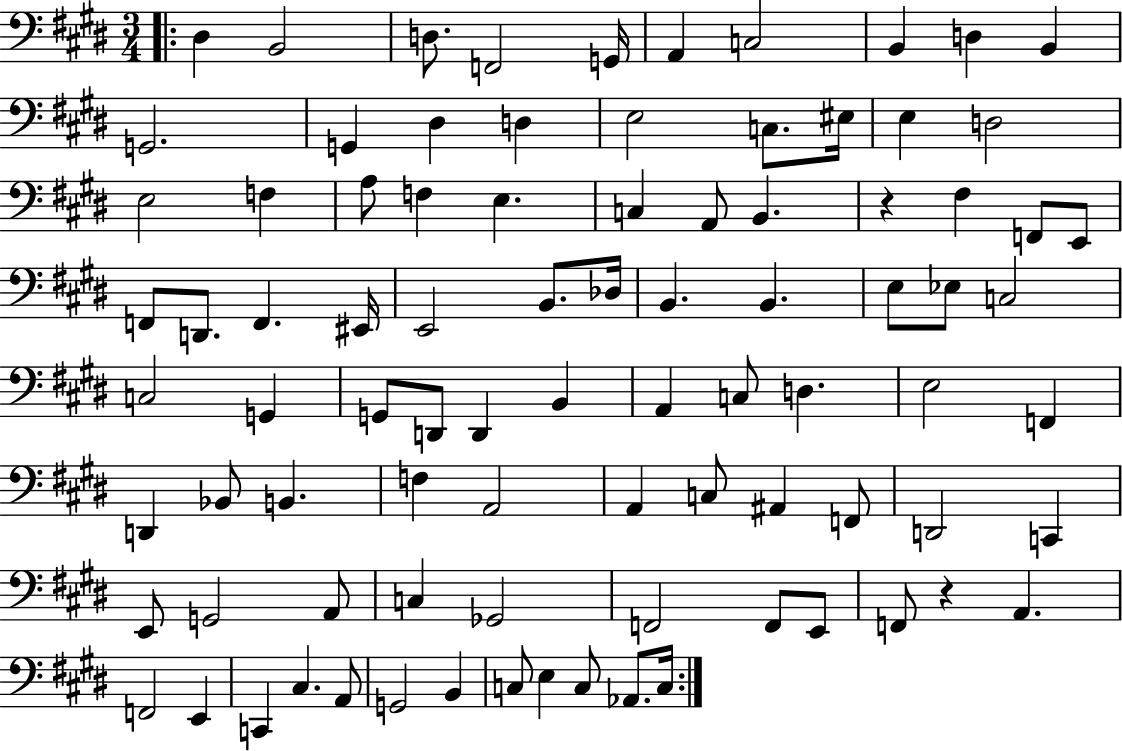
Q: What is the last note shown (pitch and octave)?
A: C3